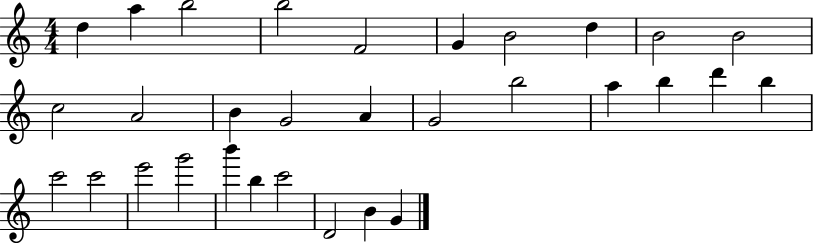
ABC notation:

X:1
T:
M:4/4
L:1/8
K:C
d2 a2 b4 | b4 F4 | G2 B4 d2 | B4 B4 |
c4 A4 | B2 G4 A2 | G4 b4 | a2 b2 d'2 b2 |
c'4 c'4 | e'4 g'4 | b'2 b2 c'4 | D4 B2 G2 |]